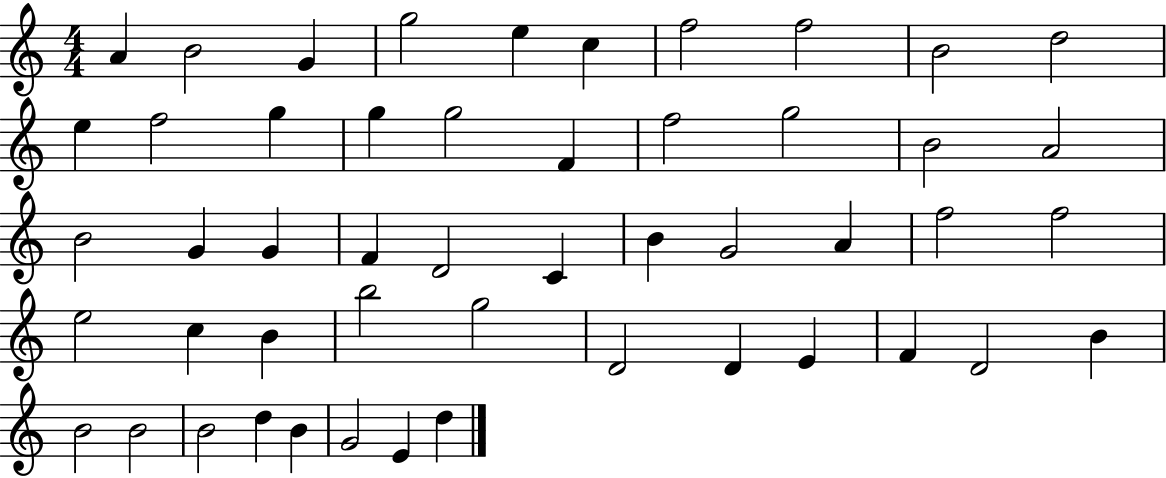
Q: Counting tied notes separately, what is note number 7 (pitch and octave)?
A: F5